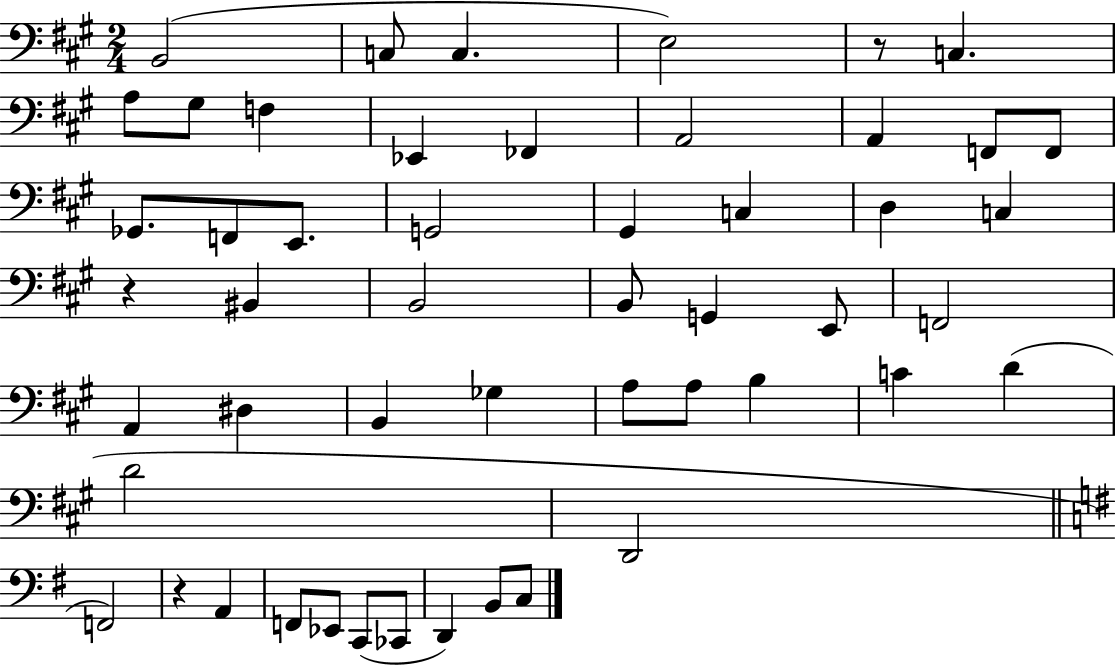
B2/h C3/e C3/q. E3/h R/e C3/q. A3/e G#3/e F3/q Eb2/q Fb2/q A2/h A2/q F2/e F2/e Gb2/e. F2/e E2/e. G2/h G#2/q C3/q D3/q C3/q R/q B#2/q B2/h B2/e G2/q E2/e F2/h A2/q D#3/q B2/q Gb3/q A3/e A3/e B3/q C4/q D4/q D4/h D2/h F2/h R/q A2/q F2/e Eb2/e C2/e Cb2/e D2/q B2/e C3/e